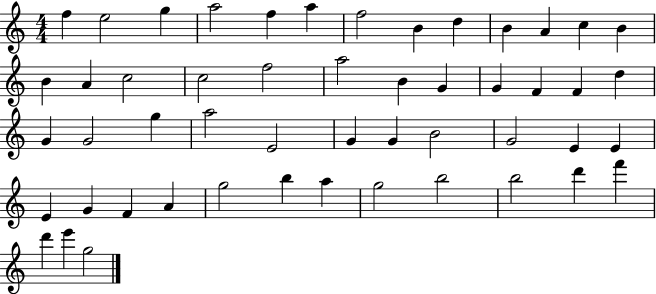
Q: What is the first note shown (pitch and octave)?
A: F5